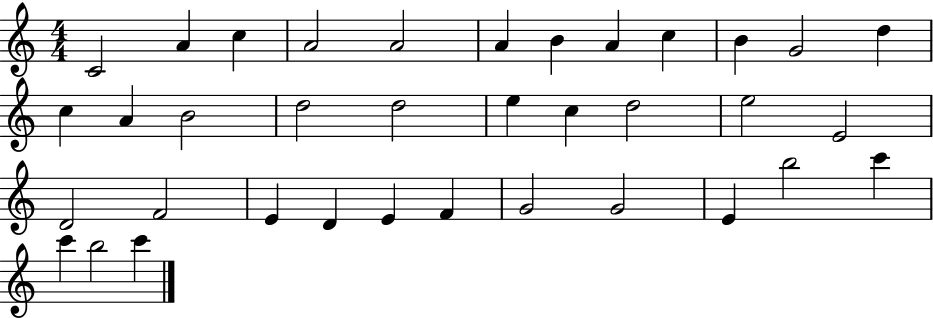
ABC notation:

X:1
T:
M:4/4
L:1/8
K:C
C4 A2 c2 | A4 A4 | A2 B2 A2 c2 | B2 G4 d2 |
c2 A2 B4 | d4 d4 | e2 c2 d4 | e4 E4 |
D4 F4 | E2 D2 E2 F2 | G4 G4 | E2 b4 c'2 |
c'2 b4 c'2 |]